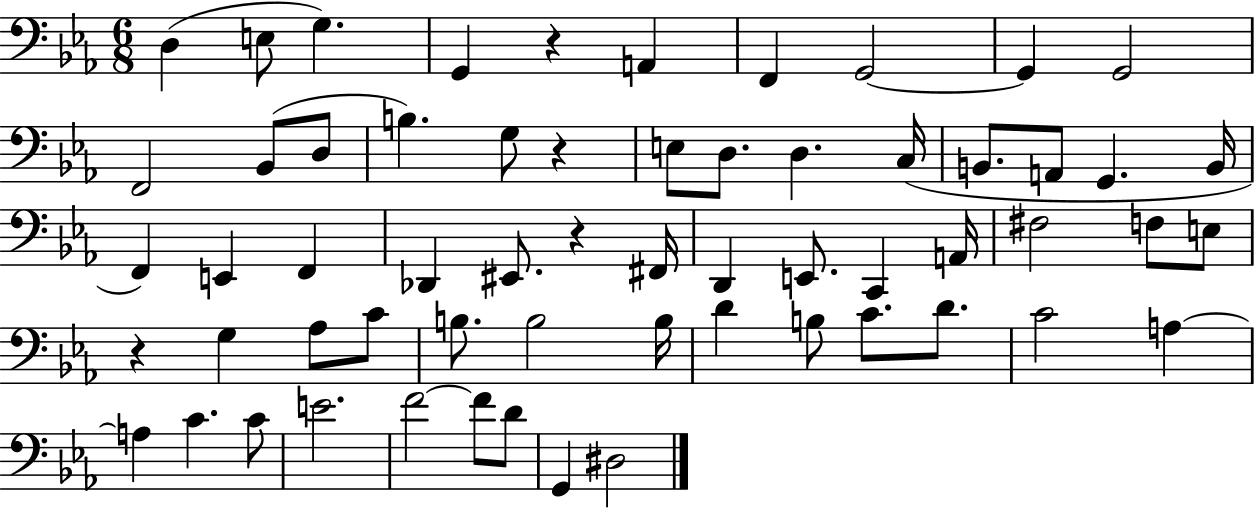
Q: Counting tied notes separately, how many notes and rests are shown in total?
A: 60